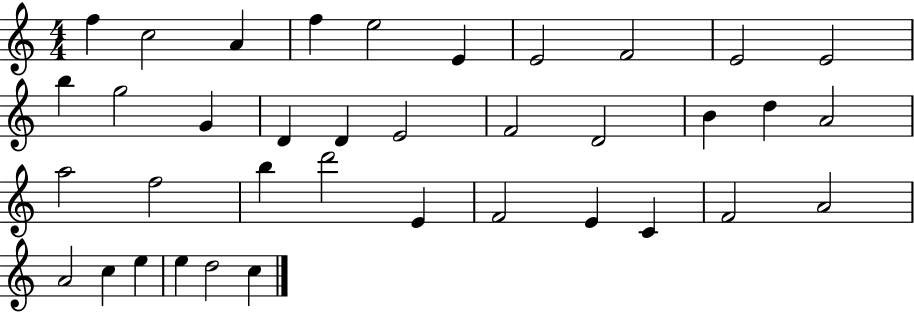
F5/q C5/h A4/q F5/q E5/h E4/q E4/h F4/h E4/h E4/h B5/q G5/h G4/q D4/q D4/q E4/h F4/h D4/h B4/q D5/q A4/h A5/h F5/h B5/q D6/h E4/q F4/h E4/q C4/q F4/h A4/h A4/h C5/q E5/q E5/q D5/h C5/q